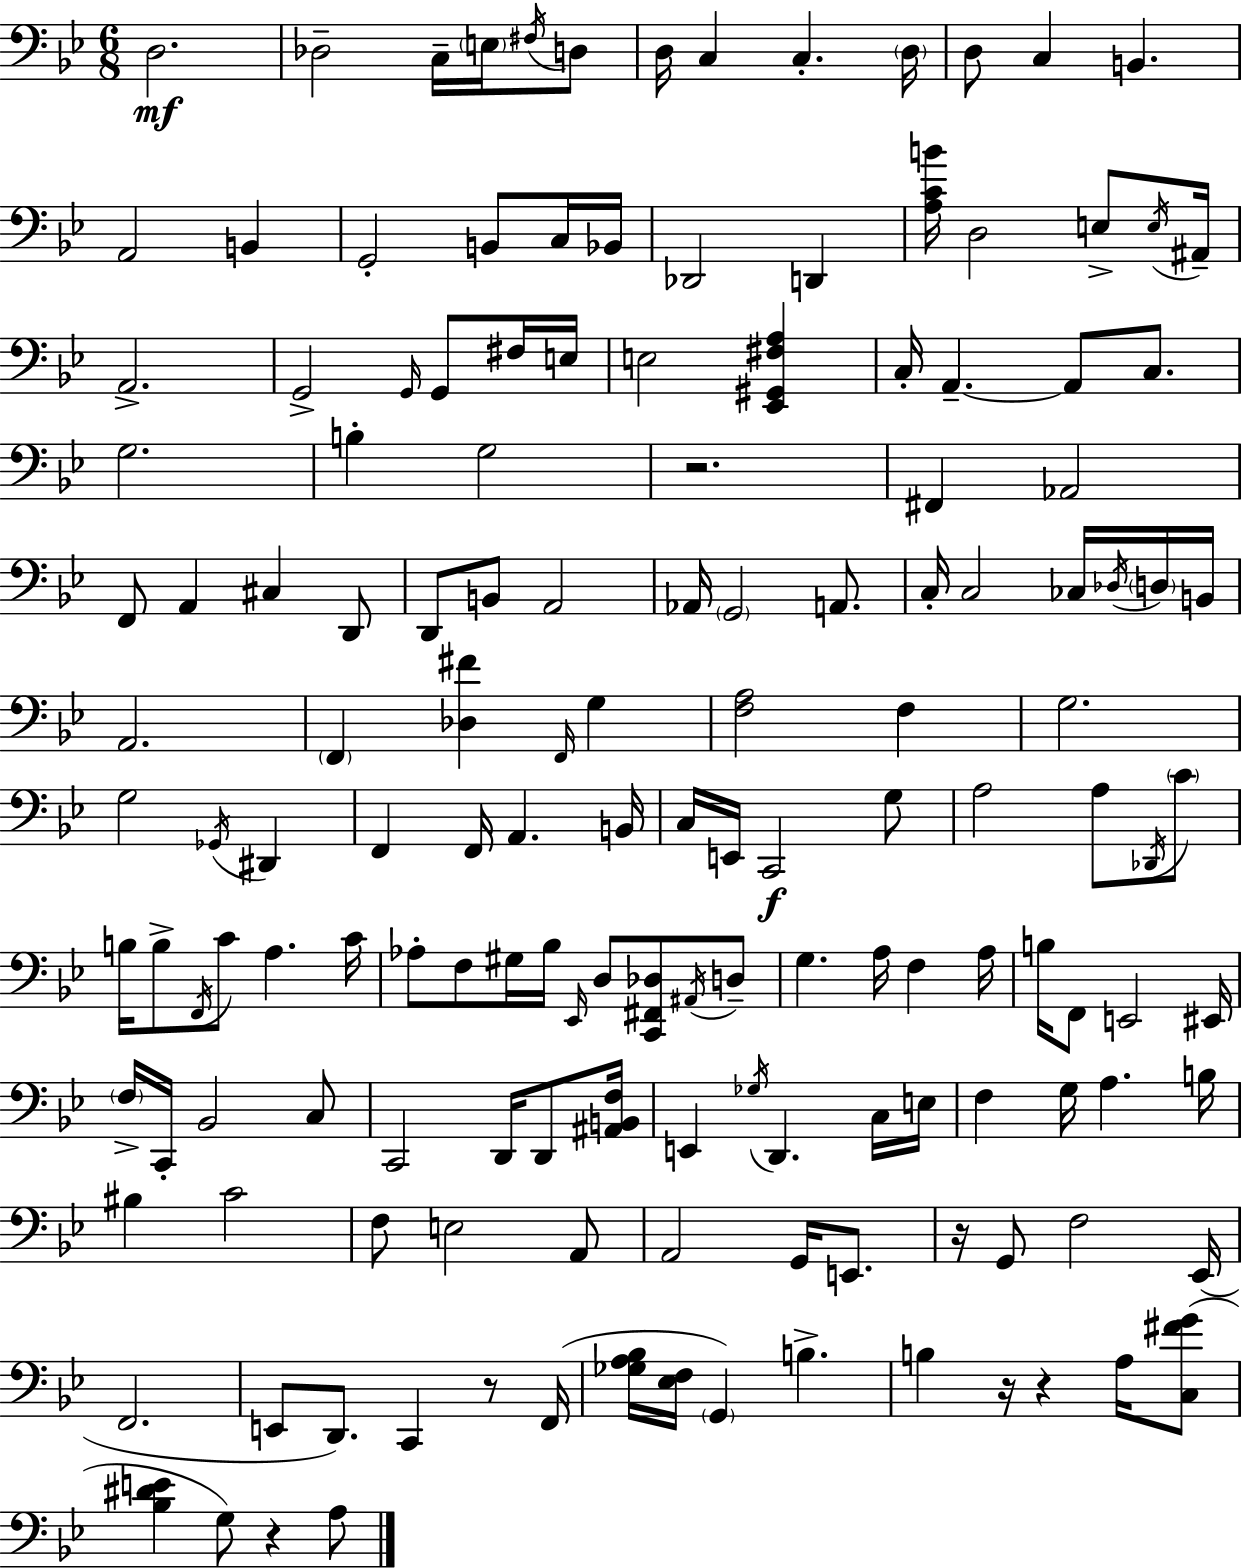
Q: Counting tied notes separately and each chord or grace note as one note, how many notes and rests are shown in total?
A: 154